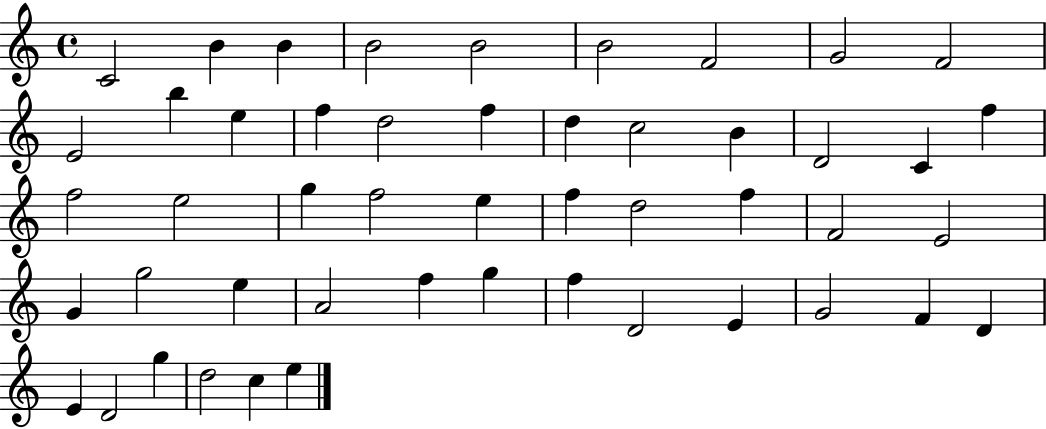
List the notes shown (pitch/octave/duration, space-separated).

C4/h B4/q B4/q B4/h B4/h B4/h F4/h G4/h F4/h E4/h B5/q E5/q F5/q D5/h F5/q D5/q C5/h B4/q D4/h C4/q F5/q F5/h E5/h G5/q F5/h E5/q F5/q D5/h F5/q F4/h E4/h G4/q G5/h E5/q A4/h F5/q G5/q F5/q D4/h E4/q G4/h F4/q D4/q E4/q D4/h G5/q D5/h C5/q E5/q